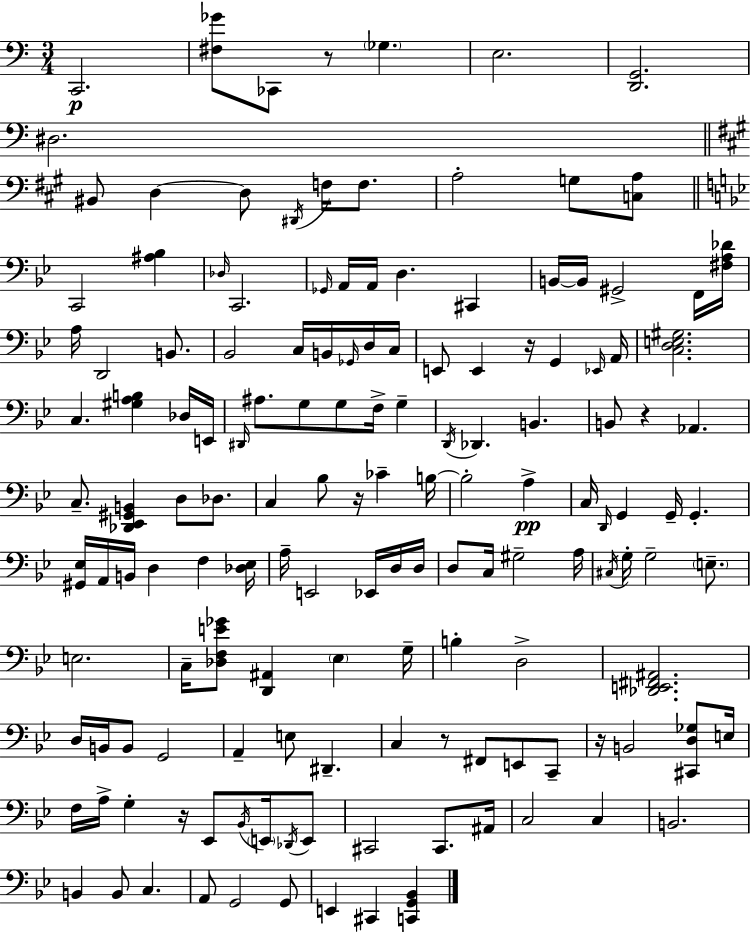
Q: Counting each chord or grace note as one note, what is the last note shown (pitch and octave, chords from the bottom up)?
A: [C2,G2,Bb2]